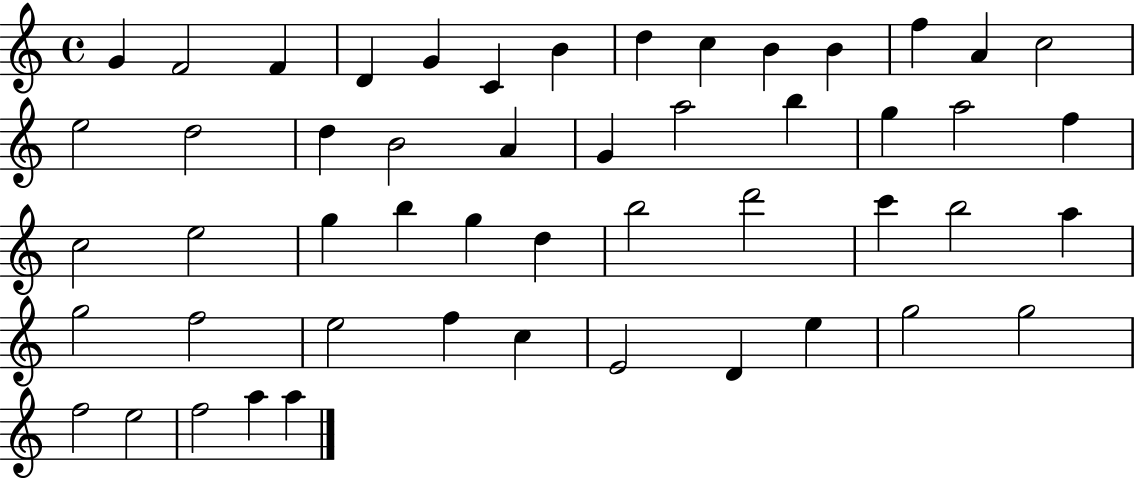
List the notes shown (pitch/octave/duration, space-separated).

G4/q F4/h F4/q D4/q G4/q C4/q B4/q D5/q C5/q B4/q B4/q F5/q A4/q C5/h E5/h D5/h D5/q B4/h A4/q G4/q A5/h B5/q G5/q A5/h F5/q C5/h E5/h G5/q B5/q G5/q D5/q B5/h D6/h C6/q B5/h A5/q G5/h F5/h E5/h F5/q C5/q E4/h D4/q E5/q G5/h G5/h F5/h E5/h F5/h A5/q A5/q